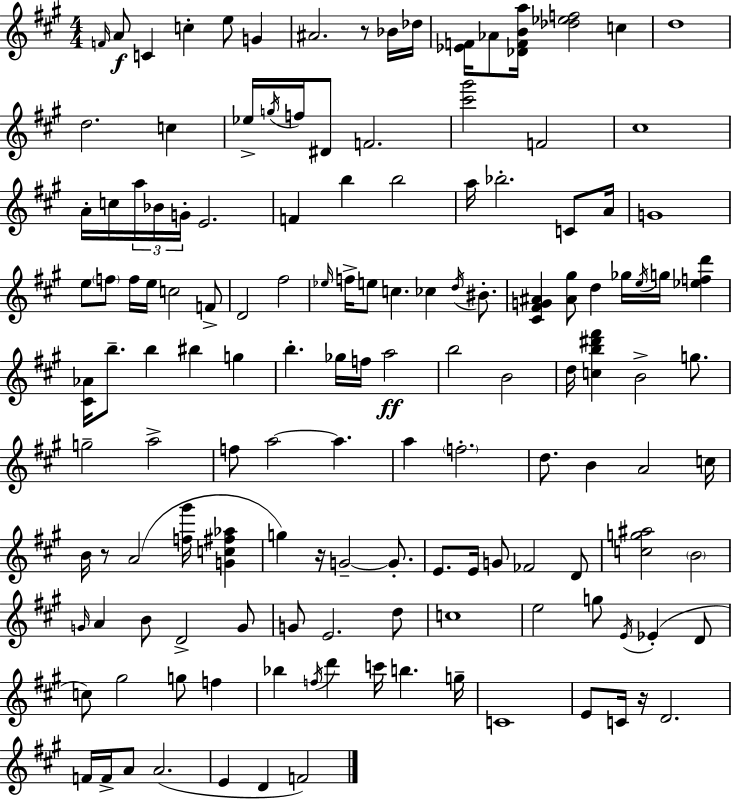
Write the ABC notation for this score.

X:1
T:
M:4/4
L:1/8
K:A
{=F/2} !f!A =C2 .=c2 e =G2 | ^A6 z _B/2 _d/2 | [_E=F]/2 _A [_D=FB=a]/2 [_d_e=f]4 =c2 | d8 |
d6 =c2 | !accent!_e/2 {/=g/2} =f/2 ^D =F6 | [c'g']4 =F4 | c8 |
.A/2 =c/2 (3a/2 _B/2 .=G/2 E6 | =F2 b2 b4 | a/2 ._b6 =C A/2 | =G8 |
e =f =f/2 e/2 =c4 !accent!=F | D4 f4 | {_e/2} !accent!=f/2 =e =c3 _c2 {/d/2} .^B3/2 | [CF=G^A]2 [^A^g] d2 _g/2 {/e/2} =g/2 [_e=fd']2 |
[C_A]/2 !tenuto!b3/2 b2 ^b2 =g2 | .b3 _g/2 =f/2 !ff!a4 | b4 B4 | d/2 [=cb^d'f']2 !accent!B4 =g3/2 |
!tenuto!=g4 !accent!a4 | =f a4- a3 | a2 .=f6 | d3/2 B2 A4 =c/2 |
B/2 z (A4 [=fg']/2 [=G=c^f_a]2 | =g2) z/2 !tenuto!=G4- .=G3/2 | E3/2 E/2 =G _F4 D | [=c=g^a]4 B4 |
{=G/2} A2 B !accent!D4 =G | =G E6 d | =c8 | e4 =g {/E/2} (._E2 D |
=c) g4 =g =f2 | _b2 {/=f/2} d'2 =c'/2 =b3 !tenuto!=g/2 | =C8 | E =C/2 z/2 D6 |
=F/2 !accent!=F/2 A (A6 | E2 D2 =F4) |]